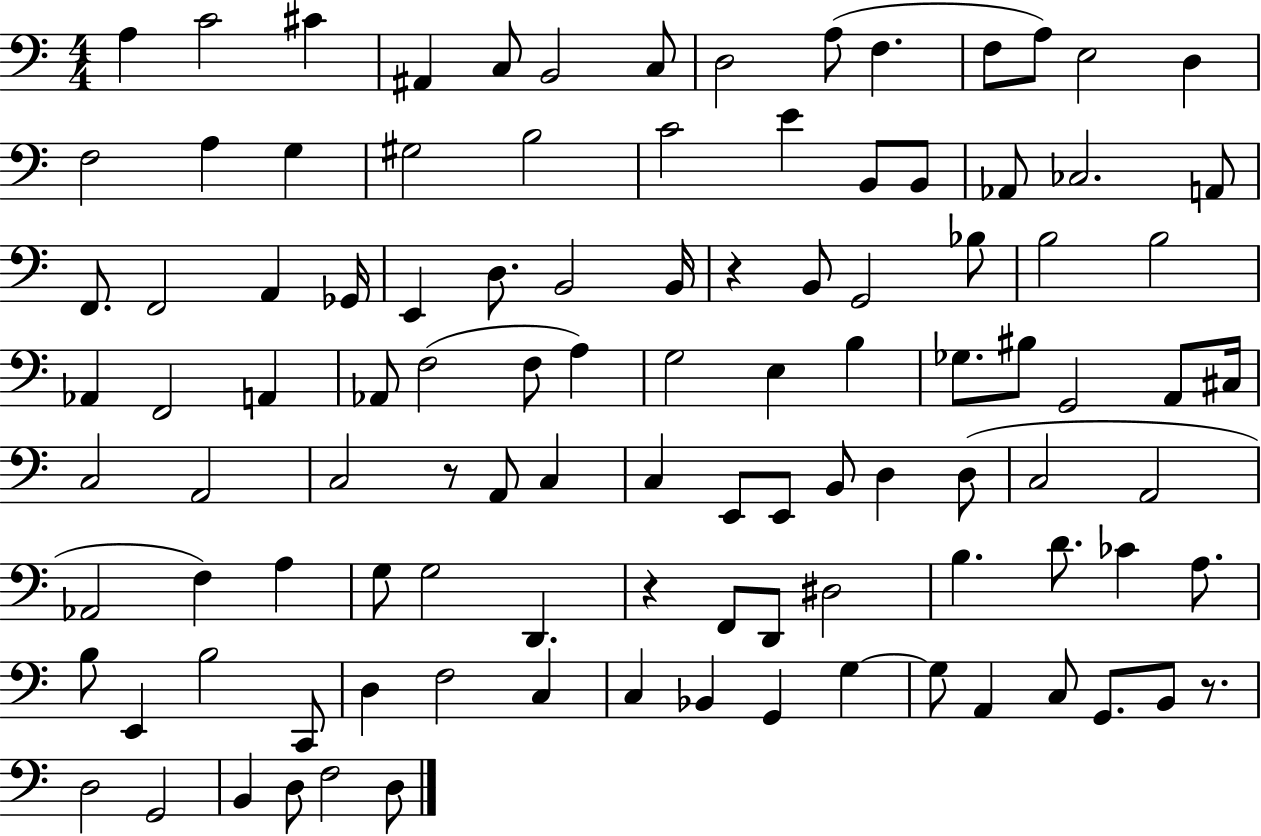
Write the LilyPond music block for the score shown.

{
  \clef bass
  \numericTimeSignature
  \time 4/4
  \key c \major
  a4 c'2 cis'4 | ais,4 c8 b,2 c8 | d2 a8( f4. | f8 a8) e2 d4 | \break f2 a4 g4 | gis2 b2 | c'2 e'4 b,8 b,8 | aes,8 ces2. a,8 | \break f,8. f,2 a,4 ges,16 | e,4 d8. b,2 b,16 | r4 b,8 g,2 bes8 | b2 b2 | \break aes,4 f,2 a,4 | aes,8 f2( f8 a4) | g2 e4 b4 | ges8. bis8 g,2 a,8 cis16 | \break c2 a,2 | c2 r8 a,8 c4 | c4 e,8 e,8 b,8 d4 d8( | c2 a,2 | \break aes,2 f4) a4 | g8 g2 d,4. | r4 f,8 d,8 dis2 | b4. d'8. ces'4 a8. | \break b8 e,4 b2 c,8 | d4 f2 c4 | c4 bes,4 g,4 g4~ | g8 a,4 c8 g,8. b,8 r8. | \break d2 g,2 | b,4 d8 f2 d8 | \bar "|."
}